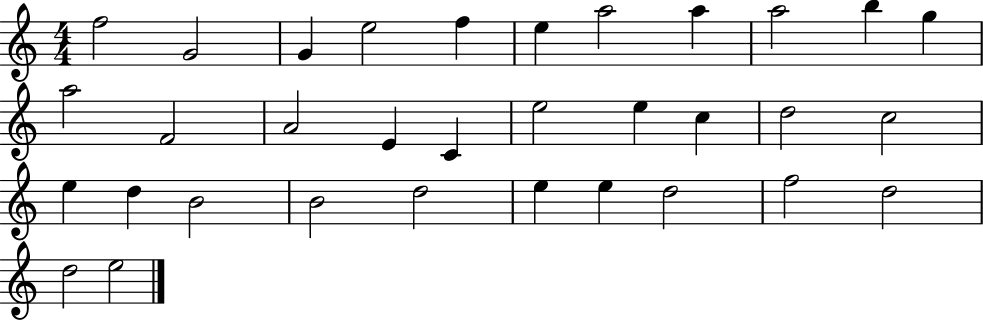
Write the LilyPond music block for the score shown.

{
  \clef treble
  \numericTimeSignature
  \time 4/4
  \key c \major
  f''2 g'2 | g'4 e''2 f''4 | e''4 a''2 a''4 | a''2 b''4 g''4 | \break a''2 f'2 | a'2 e'4 c'4 | e''2 e''4 c''4 | d''2 c''2 | \break e''4 d''4 b'2 | b'2 d''2 | e''4 e''4 d''2 | f''2 d''2 | \break d''2 e''2 | \bar "|."
}